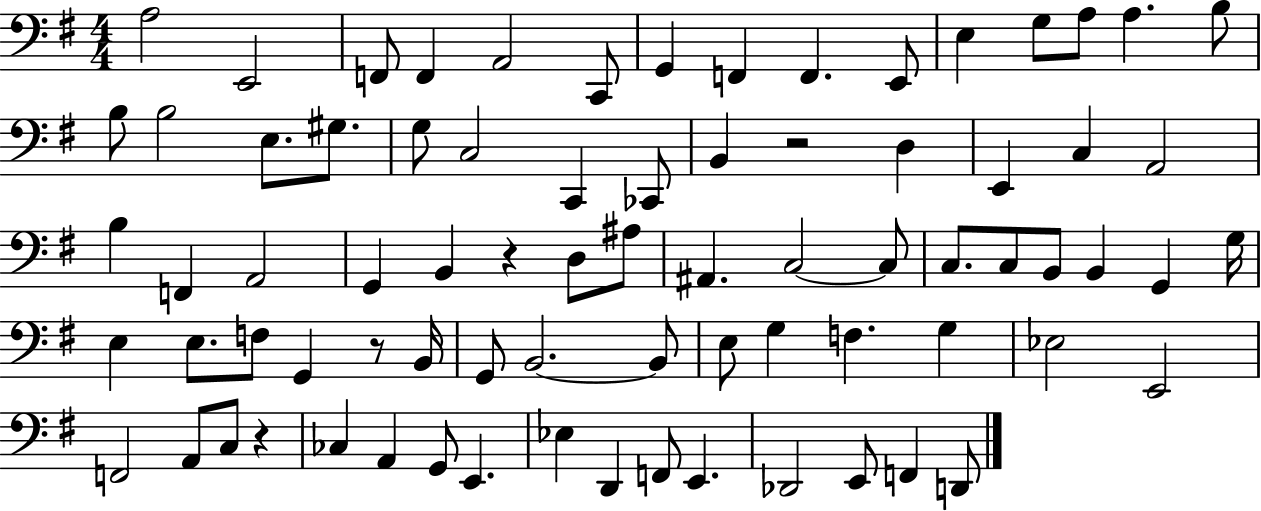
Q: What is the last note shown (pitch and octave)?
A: D2